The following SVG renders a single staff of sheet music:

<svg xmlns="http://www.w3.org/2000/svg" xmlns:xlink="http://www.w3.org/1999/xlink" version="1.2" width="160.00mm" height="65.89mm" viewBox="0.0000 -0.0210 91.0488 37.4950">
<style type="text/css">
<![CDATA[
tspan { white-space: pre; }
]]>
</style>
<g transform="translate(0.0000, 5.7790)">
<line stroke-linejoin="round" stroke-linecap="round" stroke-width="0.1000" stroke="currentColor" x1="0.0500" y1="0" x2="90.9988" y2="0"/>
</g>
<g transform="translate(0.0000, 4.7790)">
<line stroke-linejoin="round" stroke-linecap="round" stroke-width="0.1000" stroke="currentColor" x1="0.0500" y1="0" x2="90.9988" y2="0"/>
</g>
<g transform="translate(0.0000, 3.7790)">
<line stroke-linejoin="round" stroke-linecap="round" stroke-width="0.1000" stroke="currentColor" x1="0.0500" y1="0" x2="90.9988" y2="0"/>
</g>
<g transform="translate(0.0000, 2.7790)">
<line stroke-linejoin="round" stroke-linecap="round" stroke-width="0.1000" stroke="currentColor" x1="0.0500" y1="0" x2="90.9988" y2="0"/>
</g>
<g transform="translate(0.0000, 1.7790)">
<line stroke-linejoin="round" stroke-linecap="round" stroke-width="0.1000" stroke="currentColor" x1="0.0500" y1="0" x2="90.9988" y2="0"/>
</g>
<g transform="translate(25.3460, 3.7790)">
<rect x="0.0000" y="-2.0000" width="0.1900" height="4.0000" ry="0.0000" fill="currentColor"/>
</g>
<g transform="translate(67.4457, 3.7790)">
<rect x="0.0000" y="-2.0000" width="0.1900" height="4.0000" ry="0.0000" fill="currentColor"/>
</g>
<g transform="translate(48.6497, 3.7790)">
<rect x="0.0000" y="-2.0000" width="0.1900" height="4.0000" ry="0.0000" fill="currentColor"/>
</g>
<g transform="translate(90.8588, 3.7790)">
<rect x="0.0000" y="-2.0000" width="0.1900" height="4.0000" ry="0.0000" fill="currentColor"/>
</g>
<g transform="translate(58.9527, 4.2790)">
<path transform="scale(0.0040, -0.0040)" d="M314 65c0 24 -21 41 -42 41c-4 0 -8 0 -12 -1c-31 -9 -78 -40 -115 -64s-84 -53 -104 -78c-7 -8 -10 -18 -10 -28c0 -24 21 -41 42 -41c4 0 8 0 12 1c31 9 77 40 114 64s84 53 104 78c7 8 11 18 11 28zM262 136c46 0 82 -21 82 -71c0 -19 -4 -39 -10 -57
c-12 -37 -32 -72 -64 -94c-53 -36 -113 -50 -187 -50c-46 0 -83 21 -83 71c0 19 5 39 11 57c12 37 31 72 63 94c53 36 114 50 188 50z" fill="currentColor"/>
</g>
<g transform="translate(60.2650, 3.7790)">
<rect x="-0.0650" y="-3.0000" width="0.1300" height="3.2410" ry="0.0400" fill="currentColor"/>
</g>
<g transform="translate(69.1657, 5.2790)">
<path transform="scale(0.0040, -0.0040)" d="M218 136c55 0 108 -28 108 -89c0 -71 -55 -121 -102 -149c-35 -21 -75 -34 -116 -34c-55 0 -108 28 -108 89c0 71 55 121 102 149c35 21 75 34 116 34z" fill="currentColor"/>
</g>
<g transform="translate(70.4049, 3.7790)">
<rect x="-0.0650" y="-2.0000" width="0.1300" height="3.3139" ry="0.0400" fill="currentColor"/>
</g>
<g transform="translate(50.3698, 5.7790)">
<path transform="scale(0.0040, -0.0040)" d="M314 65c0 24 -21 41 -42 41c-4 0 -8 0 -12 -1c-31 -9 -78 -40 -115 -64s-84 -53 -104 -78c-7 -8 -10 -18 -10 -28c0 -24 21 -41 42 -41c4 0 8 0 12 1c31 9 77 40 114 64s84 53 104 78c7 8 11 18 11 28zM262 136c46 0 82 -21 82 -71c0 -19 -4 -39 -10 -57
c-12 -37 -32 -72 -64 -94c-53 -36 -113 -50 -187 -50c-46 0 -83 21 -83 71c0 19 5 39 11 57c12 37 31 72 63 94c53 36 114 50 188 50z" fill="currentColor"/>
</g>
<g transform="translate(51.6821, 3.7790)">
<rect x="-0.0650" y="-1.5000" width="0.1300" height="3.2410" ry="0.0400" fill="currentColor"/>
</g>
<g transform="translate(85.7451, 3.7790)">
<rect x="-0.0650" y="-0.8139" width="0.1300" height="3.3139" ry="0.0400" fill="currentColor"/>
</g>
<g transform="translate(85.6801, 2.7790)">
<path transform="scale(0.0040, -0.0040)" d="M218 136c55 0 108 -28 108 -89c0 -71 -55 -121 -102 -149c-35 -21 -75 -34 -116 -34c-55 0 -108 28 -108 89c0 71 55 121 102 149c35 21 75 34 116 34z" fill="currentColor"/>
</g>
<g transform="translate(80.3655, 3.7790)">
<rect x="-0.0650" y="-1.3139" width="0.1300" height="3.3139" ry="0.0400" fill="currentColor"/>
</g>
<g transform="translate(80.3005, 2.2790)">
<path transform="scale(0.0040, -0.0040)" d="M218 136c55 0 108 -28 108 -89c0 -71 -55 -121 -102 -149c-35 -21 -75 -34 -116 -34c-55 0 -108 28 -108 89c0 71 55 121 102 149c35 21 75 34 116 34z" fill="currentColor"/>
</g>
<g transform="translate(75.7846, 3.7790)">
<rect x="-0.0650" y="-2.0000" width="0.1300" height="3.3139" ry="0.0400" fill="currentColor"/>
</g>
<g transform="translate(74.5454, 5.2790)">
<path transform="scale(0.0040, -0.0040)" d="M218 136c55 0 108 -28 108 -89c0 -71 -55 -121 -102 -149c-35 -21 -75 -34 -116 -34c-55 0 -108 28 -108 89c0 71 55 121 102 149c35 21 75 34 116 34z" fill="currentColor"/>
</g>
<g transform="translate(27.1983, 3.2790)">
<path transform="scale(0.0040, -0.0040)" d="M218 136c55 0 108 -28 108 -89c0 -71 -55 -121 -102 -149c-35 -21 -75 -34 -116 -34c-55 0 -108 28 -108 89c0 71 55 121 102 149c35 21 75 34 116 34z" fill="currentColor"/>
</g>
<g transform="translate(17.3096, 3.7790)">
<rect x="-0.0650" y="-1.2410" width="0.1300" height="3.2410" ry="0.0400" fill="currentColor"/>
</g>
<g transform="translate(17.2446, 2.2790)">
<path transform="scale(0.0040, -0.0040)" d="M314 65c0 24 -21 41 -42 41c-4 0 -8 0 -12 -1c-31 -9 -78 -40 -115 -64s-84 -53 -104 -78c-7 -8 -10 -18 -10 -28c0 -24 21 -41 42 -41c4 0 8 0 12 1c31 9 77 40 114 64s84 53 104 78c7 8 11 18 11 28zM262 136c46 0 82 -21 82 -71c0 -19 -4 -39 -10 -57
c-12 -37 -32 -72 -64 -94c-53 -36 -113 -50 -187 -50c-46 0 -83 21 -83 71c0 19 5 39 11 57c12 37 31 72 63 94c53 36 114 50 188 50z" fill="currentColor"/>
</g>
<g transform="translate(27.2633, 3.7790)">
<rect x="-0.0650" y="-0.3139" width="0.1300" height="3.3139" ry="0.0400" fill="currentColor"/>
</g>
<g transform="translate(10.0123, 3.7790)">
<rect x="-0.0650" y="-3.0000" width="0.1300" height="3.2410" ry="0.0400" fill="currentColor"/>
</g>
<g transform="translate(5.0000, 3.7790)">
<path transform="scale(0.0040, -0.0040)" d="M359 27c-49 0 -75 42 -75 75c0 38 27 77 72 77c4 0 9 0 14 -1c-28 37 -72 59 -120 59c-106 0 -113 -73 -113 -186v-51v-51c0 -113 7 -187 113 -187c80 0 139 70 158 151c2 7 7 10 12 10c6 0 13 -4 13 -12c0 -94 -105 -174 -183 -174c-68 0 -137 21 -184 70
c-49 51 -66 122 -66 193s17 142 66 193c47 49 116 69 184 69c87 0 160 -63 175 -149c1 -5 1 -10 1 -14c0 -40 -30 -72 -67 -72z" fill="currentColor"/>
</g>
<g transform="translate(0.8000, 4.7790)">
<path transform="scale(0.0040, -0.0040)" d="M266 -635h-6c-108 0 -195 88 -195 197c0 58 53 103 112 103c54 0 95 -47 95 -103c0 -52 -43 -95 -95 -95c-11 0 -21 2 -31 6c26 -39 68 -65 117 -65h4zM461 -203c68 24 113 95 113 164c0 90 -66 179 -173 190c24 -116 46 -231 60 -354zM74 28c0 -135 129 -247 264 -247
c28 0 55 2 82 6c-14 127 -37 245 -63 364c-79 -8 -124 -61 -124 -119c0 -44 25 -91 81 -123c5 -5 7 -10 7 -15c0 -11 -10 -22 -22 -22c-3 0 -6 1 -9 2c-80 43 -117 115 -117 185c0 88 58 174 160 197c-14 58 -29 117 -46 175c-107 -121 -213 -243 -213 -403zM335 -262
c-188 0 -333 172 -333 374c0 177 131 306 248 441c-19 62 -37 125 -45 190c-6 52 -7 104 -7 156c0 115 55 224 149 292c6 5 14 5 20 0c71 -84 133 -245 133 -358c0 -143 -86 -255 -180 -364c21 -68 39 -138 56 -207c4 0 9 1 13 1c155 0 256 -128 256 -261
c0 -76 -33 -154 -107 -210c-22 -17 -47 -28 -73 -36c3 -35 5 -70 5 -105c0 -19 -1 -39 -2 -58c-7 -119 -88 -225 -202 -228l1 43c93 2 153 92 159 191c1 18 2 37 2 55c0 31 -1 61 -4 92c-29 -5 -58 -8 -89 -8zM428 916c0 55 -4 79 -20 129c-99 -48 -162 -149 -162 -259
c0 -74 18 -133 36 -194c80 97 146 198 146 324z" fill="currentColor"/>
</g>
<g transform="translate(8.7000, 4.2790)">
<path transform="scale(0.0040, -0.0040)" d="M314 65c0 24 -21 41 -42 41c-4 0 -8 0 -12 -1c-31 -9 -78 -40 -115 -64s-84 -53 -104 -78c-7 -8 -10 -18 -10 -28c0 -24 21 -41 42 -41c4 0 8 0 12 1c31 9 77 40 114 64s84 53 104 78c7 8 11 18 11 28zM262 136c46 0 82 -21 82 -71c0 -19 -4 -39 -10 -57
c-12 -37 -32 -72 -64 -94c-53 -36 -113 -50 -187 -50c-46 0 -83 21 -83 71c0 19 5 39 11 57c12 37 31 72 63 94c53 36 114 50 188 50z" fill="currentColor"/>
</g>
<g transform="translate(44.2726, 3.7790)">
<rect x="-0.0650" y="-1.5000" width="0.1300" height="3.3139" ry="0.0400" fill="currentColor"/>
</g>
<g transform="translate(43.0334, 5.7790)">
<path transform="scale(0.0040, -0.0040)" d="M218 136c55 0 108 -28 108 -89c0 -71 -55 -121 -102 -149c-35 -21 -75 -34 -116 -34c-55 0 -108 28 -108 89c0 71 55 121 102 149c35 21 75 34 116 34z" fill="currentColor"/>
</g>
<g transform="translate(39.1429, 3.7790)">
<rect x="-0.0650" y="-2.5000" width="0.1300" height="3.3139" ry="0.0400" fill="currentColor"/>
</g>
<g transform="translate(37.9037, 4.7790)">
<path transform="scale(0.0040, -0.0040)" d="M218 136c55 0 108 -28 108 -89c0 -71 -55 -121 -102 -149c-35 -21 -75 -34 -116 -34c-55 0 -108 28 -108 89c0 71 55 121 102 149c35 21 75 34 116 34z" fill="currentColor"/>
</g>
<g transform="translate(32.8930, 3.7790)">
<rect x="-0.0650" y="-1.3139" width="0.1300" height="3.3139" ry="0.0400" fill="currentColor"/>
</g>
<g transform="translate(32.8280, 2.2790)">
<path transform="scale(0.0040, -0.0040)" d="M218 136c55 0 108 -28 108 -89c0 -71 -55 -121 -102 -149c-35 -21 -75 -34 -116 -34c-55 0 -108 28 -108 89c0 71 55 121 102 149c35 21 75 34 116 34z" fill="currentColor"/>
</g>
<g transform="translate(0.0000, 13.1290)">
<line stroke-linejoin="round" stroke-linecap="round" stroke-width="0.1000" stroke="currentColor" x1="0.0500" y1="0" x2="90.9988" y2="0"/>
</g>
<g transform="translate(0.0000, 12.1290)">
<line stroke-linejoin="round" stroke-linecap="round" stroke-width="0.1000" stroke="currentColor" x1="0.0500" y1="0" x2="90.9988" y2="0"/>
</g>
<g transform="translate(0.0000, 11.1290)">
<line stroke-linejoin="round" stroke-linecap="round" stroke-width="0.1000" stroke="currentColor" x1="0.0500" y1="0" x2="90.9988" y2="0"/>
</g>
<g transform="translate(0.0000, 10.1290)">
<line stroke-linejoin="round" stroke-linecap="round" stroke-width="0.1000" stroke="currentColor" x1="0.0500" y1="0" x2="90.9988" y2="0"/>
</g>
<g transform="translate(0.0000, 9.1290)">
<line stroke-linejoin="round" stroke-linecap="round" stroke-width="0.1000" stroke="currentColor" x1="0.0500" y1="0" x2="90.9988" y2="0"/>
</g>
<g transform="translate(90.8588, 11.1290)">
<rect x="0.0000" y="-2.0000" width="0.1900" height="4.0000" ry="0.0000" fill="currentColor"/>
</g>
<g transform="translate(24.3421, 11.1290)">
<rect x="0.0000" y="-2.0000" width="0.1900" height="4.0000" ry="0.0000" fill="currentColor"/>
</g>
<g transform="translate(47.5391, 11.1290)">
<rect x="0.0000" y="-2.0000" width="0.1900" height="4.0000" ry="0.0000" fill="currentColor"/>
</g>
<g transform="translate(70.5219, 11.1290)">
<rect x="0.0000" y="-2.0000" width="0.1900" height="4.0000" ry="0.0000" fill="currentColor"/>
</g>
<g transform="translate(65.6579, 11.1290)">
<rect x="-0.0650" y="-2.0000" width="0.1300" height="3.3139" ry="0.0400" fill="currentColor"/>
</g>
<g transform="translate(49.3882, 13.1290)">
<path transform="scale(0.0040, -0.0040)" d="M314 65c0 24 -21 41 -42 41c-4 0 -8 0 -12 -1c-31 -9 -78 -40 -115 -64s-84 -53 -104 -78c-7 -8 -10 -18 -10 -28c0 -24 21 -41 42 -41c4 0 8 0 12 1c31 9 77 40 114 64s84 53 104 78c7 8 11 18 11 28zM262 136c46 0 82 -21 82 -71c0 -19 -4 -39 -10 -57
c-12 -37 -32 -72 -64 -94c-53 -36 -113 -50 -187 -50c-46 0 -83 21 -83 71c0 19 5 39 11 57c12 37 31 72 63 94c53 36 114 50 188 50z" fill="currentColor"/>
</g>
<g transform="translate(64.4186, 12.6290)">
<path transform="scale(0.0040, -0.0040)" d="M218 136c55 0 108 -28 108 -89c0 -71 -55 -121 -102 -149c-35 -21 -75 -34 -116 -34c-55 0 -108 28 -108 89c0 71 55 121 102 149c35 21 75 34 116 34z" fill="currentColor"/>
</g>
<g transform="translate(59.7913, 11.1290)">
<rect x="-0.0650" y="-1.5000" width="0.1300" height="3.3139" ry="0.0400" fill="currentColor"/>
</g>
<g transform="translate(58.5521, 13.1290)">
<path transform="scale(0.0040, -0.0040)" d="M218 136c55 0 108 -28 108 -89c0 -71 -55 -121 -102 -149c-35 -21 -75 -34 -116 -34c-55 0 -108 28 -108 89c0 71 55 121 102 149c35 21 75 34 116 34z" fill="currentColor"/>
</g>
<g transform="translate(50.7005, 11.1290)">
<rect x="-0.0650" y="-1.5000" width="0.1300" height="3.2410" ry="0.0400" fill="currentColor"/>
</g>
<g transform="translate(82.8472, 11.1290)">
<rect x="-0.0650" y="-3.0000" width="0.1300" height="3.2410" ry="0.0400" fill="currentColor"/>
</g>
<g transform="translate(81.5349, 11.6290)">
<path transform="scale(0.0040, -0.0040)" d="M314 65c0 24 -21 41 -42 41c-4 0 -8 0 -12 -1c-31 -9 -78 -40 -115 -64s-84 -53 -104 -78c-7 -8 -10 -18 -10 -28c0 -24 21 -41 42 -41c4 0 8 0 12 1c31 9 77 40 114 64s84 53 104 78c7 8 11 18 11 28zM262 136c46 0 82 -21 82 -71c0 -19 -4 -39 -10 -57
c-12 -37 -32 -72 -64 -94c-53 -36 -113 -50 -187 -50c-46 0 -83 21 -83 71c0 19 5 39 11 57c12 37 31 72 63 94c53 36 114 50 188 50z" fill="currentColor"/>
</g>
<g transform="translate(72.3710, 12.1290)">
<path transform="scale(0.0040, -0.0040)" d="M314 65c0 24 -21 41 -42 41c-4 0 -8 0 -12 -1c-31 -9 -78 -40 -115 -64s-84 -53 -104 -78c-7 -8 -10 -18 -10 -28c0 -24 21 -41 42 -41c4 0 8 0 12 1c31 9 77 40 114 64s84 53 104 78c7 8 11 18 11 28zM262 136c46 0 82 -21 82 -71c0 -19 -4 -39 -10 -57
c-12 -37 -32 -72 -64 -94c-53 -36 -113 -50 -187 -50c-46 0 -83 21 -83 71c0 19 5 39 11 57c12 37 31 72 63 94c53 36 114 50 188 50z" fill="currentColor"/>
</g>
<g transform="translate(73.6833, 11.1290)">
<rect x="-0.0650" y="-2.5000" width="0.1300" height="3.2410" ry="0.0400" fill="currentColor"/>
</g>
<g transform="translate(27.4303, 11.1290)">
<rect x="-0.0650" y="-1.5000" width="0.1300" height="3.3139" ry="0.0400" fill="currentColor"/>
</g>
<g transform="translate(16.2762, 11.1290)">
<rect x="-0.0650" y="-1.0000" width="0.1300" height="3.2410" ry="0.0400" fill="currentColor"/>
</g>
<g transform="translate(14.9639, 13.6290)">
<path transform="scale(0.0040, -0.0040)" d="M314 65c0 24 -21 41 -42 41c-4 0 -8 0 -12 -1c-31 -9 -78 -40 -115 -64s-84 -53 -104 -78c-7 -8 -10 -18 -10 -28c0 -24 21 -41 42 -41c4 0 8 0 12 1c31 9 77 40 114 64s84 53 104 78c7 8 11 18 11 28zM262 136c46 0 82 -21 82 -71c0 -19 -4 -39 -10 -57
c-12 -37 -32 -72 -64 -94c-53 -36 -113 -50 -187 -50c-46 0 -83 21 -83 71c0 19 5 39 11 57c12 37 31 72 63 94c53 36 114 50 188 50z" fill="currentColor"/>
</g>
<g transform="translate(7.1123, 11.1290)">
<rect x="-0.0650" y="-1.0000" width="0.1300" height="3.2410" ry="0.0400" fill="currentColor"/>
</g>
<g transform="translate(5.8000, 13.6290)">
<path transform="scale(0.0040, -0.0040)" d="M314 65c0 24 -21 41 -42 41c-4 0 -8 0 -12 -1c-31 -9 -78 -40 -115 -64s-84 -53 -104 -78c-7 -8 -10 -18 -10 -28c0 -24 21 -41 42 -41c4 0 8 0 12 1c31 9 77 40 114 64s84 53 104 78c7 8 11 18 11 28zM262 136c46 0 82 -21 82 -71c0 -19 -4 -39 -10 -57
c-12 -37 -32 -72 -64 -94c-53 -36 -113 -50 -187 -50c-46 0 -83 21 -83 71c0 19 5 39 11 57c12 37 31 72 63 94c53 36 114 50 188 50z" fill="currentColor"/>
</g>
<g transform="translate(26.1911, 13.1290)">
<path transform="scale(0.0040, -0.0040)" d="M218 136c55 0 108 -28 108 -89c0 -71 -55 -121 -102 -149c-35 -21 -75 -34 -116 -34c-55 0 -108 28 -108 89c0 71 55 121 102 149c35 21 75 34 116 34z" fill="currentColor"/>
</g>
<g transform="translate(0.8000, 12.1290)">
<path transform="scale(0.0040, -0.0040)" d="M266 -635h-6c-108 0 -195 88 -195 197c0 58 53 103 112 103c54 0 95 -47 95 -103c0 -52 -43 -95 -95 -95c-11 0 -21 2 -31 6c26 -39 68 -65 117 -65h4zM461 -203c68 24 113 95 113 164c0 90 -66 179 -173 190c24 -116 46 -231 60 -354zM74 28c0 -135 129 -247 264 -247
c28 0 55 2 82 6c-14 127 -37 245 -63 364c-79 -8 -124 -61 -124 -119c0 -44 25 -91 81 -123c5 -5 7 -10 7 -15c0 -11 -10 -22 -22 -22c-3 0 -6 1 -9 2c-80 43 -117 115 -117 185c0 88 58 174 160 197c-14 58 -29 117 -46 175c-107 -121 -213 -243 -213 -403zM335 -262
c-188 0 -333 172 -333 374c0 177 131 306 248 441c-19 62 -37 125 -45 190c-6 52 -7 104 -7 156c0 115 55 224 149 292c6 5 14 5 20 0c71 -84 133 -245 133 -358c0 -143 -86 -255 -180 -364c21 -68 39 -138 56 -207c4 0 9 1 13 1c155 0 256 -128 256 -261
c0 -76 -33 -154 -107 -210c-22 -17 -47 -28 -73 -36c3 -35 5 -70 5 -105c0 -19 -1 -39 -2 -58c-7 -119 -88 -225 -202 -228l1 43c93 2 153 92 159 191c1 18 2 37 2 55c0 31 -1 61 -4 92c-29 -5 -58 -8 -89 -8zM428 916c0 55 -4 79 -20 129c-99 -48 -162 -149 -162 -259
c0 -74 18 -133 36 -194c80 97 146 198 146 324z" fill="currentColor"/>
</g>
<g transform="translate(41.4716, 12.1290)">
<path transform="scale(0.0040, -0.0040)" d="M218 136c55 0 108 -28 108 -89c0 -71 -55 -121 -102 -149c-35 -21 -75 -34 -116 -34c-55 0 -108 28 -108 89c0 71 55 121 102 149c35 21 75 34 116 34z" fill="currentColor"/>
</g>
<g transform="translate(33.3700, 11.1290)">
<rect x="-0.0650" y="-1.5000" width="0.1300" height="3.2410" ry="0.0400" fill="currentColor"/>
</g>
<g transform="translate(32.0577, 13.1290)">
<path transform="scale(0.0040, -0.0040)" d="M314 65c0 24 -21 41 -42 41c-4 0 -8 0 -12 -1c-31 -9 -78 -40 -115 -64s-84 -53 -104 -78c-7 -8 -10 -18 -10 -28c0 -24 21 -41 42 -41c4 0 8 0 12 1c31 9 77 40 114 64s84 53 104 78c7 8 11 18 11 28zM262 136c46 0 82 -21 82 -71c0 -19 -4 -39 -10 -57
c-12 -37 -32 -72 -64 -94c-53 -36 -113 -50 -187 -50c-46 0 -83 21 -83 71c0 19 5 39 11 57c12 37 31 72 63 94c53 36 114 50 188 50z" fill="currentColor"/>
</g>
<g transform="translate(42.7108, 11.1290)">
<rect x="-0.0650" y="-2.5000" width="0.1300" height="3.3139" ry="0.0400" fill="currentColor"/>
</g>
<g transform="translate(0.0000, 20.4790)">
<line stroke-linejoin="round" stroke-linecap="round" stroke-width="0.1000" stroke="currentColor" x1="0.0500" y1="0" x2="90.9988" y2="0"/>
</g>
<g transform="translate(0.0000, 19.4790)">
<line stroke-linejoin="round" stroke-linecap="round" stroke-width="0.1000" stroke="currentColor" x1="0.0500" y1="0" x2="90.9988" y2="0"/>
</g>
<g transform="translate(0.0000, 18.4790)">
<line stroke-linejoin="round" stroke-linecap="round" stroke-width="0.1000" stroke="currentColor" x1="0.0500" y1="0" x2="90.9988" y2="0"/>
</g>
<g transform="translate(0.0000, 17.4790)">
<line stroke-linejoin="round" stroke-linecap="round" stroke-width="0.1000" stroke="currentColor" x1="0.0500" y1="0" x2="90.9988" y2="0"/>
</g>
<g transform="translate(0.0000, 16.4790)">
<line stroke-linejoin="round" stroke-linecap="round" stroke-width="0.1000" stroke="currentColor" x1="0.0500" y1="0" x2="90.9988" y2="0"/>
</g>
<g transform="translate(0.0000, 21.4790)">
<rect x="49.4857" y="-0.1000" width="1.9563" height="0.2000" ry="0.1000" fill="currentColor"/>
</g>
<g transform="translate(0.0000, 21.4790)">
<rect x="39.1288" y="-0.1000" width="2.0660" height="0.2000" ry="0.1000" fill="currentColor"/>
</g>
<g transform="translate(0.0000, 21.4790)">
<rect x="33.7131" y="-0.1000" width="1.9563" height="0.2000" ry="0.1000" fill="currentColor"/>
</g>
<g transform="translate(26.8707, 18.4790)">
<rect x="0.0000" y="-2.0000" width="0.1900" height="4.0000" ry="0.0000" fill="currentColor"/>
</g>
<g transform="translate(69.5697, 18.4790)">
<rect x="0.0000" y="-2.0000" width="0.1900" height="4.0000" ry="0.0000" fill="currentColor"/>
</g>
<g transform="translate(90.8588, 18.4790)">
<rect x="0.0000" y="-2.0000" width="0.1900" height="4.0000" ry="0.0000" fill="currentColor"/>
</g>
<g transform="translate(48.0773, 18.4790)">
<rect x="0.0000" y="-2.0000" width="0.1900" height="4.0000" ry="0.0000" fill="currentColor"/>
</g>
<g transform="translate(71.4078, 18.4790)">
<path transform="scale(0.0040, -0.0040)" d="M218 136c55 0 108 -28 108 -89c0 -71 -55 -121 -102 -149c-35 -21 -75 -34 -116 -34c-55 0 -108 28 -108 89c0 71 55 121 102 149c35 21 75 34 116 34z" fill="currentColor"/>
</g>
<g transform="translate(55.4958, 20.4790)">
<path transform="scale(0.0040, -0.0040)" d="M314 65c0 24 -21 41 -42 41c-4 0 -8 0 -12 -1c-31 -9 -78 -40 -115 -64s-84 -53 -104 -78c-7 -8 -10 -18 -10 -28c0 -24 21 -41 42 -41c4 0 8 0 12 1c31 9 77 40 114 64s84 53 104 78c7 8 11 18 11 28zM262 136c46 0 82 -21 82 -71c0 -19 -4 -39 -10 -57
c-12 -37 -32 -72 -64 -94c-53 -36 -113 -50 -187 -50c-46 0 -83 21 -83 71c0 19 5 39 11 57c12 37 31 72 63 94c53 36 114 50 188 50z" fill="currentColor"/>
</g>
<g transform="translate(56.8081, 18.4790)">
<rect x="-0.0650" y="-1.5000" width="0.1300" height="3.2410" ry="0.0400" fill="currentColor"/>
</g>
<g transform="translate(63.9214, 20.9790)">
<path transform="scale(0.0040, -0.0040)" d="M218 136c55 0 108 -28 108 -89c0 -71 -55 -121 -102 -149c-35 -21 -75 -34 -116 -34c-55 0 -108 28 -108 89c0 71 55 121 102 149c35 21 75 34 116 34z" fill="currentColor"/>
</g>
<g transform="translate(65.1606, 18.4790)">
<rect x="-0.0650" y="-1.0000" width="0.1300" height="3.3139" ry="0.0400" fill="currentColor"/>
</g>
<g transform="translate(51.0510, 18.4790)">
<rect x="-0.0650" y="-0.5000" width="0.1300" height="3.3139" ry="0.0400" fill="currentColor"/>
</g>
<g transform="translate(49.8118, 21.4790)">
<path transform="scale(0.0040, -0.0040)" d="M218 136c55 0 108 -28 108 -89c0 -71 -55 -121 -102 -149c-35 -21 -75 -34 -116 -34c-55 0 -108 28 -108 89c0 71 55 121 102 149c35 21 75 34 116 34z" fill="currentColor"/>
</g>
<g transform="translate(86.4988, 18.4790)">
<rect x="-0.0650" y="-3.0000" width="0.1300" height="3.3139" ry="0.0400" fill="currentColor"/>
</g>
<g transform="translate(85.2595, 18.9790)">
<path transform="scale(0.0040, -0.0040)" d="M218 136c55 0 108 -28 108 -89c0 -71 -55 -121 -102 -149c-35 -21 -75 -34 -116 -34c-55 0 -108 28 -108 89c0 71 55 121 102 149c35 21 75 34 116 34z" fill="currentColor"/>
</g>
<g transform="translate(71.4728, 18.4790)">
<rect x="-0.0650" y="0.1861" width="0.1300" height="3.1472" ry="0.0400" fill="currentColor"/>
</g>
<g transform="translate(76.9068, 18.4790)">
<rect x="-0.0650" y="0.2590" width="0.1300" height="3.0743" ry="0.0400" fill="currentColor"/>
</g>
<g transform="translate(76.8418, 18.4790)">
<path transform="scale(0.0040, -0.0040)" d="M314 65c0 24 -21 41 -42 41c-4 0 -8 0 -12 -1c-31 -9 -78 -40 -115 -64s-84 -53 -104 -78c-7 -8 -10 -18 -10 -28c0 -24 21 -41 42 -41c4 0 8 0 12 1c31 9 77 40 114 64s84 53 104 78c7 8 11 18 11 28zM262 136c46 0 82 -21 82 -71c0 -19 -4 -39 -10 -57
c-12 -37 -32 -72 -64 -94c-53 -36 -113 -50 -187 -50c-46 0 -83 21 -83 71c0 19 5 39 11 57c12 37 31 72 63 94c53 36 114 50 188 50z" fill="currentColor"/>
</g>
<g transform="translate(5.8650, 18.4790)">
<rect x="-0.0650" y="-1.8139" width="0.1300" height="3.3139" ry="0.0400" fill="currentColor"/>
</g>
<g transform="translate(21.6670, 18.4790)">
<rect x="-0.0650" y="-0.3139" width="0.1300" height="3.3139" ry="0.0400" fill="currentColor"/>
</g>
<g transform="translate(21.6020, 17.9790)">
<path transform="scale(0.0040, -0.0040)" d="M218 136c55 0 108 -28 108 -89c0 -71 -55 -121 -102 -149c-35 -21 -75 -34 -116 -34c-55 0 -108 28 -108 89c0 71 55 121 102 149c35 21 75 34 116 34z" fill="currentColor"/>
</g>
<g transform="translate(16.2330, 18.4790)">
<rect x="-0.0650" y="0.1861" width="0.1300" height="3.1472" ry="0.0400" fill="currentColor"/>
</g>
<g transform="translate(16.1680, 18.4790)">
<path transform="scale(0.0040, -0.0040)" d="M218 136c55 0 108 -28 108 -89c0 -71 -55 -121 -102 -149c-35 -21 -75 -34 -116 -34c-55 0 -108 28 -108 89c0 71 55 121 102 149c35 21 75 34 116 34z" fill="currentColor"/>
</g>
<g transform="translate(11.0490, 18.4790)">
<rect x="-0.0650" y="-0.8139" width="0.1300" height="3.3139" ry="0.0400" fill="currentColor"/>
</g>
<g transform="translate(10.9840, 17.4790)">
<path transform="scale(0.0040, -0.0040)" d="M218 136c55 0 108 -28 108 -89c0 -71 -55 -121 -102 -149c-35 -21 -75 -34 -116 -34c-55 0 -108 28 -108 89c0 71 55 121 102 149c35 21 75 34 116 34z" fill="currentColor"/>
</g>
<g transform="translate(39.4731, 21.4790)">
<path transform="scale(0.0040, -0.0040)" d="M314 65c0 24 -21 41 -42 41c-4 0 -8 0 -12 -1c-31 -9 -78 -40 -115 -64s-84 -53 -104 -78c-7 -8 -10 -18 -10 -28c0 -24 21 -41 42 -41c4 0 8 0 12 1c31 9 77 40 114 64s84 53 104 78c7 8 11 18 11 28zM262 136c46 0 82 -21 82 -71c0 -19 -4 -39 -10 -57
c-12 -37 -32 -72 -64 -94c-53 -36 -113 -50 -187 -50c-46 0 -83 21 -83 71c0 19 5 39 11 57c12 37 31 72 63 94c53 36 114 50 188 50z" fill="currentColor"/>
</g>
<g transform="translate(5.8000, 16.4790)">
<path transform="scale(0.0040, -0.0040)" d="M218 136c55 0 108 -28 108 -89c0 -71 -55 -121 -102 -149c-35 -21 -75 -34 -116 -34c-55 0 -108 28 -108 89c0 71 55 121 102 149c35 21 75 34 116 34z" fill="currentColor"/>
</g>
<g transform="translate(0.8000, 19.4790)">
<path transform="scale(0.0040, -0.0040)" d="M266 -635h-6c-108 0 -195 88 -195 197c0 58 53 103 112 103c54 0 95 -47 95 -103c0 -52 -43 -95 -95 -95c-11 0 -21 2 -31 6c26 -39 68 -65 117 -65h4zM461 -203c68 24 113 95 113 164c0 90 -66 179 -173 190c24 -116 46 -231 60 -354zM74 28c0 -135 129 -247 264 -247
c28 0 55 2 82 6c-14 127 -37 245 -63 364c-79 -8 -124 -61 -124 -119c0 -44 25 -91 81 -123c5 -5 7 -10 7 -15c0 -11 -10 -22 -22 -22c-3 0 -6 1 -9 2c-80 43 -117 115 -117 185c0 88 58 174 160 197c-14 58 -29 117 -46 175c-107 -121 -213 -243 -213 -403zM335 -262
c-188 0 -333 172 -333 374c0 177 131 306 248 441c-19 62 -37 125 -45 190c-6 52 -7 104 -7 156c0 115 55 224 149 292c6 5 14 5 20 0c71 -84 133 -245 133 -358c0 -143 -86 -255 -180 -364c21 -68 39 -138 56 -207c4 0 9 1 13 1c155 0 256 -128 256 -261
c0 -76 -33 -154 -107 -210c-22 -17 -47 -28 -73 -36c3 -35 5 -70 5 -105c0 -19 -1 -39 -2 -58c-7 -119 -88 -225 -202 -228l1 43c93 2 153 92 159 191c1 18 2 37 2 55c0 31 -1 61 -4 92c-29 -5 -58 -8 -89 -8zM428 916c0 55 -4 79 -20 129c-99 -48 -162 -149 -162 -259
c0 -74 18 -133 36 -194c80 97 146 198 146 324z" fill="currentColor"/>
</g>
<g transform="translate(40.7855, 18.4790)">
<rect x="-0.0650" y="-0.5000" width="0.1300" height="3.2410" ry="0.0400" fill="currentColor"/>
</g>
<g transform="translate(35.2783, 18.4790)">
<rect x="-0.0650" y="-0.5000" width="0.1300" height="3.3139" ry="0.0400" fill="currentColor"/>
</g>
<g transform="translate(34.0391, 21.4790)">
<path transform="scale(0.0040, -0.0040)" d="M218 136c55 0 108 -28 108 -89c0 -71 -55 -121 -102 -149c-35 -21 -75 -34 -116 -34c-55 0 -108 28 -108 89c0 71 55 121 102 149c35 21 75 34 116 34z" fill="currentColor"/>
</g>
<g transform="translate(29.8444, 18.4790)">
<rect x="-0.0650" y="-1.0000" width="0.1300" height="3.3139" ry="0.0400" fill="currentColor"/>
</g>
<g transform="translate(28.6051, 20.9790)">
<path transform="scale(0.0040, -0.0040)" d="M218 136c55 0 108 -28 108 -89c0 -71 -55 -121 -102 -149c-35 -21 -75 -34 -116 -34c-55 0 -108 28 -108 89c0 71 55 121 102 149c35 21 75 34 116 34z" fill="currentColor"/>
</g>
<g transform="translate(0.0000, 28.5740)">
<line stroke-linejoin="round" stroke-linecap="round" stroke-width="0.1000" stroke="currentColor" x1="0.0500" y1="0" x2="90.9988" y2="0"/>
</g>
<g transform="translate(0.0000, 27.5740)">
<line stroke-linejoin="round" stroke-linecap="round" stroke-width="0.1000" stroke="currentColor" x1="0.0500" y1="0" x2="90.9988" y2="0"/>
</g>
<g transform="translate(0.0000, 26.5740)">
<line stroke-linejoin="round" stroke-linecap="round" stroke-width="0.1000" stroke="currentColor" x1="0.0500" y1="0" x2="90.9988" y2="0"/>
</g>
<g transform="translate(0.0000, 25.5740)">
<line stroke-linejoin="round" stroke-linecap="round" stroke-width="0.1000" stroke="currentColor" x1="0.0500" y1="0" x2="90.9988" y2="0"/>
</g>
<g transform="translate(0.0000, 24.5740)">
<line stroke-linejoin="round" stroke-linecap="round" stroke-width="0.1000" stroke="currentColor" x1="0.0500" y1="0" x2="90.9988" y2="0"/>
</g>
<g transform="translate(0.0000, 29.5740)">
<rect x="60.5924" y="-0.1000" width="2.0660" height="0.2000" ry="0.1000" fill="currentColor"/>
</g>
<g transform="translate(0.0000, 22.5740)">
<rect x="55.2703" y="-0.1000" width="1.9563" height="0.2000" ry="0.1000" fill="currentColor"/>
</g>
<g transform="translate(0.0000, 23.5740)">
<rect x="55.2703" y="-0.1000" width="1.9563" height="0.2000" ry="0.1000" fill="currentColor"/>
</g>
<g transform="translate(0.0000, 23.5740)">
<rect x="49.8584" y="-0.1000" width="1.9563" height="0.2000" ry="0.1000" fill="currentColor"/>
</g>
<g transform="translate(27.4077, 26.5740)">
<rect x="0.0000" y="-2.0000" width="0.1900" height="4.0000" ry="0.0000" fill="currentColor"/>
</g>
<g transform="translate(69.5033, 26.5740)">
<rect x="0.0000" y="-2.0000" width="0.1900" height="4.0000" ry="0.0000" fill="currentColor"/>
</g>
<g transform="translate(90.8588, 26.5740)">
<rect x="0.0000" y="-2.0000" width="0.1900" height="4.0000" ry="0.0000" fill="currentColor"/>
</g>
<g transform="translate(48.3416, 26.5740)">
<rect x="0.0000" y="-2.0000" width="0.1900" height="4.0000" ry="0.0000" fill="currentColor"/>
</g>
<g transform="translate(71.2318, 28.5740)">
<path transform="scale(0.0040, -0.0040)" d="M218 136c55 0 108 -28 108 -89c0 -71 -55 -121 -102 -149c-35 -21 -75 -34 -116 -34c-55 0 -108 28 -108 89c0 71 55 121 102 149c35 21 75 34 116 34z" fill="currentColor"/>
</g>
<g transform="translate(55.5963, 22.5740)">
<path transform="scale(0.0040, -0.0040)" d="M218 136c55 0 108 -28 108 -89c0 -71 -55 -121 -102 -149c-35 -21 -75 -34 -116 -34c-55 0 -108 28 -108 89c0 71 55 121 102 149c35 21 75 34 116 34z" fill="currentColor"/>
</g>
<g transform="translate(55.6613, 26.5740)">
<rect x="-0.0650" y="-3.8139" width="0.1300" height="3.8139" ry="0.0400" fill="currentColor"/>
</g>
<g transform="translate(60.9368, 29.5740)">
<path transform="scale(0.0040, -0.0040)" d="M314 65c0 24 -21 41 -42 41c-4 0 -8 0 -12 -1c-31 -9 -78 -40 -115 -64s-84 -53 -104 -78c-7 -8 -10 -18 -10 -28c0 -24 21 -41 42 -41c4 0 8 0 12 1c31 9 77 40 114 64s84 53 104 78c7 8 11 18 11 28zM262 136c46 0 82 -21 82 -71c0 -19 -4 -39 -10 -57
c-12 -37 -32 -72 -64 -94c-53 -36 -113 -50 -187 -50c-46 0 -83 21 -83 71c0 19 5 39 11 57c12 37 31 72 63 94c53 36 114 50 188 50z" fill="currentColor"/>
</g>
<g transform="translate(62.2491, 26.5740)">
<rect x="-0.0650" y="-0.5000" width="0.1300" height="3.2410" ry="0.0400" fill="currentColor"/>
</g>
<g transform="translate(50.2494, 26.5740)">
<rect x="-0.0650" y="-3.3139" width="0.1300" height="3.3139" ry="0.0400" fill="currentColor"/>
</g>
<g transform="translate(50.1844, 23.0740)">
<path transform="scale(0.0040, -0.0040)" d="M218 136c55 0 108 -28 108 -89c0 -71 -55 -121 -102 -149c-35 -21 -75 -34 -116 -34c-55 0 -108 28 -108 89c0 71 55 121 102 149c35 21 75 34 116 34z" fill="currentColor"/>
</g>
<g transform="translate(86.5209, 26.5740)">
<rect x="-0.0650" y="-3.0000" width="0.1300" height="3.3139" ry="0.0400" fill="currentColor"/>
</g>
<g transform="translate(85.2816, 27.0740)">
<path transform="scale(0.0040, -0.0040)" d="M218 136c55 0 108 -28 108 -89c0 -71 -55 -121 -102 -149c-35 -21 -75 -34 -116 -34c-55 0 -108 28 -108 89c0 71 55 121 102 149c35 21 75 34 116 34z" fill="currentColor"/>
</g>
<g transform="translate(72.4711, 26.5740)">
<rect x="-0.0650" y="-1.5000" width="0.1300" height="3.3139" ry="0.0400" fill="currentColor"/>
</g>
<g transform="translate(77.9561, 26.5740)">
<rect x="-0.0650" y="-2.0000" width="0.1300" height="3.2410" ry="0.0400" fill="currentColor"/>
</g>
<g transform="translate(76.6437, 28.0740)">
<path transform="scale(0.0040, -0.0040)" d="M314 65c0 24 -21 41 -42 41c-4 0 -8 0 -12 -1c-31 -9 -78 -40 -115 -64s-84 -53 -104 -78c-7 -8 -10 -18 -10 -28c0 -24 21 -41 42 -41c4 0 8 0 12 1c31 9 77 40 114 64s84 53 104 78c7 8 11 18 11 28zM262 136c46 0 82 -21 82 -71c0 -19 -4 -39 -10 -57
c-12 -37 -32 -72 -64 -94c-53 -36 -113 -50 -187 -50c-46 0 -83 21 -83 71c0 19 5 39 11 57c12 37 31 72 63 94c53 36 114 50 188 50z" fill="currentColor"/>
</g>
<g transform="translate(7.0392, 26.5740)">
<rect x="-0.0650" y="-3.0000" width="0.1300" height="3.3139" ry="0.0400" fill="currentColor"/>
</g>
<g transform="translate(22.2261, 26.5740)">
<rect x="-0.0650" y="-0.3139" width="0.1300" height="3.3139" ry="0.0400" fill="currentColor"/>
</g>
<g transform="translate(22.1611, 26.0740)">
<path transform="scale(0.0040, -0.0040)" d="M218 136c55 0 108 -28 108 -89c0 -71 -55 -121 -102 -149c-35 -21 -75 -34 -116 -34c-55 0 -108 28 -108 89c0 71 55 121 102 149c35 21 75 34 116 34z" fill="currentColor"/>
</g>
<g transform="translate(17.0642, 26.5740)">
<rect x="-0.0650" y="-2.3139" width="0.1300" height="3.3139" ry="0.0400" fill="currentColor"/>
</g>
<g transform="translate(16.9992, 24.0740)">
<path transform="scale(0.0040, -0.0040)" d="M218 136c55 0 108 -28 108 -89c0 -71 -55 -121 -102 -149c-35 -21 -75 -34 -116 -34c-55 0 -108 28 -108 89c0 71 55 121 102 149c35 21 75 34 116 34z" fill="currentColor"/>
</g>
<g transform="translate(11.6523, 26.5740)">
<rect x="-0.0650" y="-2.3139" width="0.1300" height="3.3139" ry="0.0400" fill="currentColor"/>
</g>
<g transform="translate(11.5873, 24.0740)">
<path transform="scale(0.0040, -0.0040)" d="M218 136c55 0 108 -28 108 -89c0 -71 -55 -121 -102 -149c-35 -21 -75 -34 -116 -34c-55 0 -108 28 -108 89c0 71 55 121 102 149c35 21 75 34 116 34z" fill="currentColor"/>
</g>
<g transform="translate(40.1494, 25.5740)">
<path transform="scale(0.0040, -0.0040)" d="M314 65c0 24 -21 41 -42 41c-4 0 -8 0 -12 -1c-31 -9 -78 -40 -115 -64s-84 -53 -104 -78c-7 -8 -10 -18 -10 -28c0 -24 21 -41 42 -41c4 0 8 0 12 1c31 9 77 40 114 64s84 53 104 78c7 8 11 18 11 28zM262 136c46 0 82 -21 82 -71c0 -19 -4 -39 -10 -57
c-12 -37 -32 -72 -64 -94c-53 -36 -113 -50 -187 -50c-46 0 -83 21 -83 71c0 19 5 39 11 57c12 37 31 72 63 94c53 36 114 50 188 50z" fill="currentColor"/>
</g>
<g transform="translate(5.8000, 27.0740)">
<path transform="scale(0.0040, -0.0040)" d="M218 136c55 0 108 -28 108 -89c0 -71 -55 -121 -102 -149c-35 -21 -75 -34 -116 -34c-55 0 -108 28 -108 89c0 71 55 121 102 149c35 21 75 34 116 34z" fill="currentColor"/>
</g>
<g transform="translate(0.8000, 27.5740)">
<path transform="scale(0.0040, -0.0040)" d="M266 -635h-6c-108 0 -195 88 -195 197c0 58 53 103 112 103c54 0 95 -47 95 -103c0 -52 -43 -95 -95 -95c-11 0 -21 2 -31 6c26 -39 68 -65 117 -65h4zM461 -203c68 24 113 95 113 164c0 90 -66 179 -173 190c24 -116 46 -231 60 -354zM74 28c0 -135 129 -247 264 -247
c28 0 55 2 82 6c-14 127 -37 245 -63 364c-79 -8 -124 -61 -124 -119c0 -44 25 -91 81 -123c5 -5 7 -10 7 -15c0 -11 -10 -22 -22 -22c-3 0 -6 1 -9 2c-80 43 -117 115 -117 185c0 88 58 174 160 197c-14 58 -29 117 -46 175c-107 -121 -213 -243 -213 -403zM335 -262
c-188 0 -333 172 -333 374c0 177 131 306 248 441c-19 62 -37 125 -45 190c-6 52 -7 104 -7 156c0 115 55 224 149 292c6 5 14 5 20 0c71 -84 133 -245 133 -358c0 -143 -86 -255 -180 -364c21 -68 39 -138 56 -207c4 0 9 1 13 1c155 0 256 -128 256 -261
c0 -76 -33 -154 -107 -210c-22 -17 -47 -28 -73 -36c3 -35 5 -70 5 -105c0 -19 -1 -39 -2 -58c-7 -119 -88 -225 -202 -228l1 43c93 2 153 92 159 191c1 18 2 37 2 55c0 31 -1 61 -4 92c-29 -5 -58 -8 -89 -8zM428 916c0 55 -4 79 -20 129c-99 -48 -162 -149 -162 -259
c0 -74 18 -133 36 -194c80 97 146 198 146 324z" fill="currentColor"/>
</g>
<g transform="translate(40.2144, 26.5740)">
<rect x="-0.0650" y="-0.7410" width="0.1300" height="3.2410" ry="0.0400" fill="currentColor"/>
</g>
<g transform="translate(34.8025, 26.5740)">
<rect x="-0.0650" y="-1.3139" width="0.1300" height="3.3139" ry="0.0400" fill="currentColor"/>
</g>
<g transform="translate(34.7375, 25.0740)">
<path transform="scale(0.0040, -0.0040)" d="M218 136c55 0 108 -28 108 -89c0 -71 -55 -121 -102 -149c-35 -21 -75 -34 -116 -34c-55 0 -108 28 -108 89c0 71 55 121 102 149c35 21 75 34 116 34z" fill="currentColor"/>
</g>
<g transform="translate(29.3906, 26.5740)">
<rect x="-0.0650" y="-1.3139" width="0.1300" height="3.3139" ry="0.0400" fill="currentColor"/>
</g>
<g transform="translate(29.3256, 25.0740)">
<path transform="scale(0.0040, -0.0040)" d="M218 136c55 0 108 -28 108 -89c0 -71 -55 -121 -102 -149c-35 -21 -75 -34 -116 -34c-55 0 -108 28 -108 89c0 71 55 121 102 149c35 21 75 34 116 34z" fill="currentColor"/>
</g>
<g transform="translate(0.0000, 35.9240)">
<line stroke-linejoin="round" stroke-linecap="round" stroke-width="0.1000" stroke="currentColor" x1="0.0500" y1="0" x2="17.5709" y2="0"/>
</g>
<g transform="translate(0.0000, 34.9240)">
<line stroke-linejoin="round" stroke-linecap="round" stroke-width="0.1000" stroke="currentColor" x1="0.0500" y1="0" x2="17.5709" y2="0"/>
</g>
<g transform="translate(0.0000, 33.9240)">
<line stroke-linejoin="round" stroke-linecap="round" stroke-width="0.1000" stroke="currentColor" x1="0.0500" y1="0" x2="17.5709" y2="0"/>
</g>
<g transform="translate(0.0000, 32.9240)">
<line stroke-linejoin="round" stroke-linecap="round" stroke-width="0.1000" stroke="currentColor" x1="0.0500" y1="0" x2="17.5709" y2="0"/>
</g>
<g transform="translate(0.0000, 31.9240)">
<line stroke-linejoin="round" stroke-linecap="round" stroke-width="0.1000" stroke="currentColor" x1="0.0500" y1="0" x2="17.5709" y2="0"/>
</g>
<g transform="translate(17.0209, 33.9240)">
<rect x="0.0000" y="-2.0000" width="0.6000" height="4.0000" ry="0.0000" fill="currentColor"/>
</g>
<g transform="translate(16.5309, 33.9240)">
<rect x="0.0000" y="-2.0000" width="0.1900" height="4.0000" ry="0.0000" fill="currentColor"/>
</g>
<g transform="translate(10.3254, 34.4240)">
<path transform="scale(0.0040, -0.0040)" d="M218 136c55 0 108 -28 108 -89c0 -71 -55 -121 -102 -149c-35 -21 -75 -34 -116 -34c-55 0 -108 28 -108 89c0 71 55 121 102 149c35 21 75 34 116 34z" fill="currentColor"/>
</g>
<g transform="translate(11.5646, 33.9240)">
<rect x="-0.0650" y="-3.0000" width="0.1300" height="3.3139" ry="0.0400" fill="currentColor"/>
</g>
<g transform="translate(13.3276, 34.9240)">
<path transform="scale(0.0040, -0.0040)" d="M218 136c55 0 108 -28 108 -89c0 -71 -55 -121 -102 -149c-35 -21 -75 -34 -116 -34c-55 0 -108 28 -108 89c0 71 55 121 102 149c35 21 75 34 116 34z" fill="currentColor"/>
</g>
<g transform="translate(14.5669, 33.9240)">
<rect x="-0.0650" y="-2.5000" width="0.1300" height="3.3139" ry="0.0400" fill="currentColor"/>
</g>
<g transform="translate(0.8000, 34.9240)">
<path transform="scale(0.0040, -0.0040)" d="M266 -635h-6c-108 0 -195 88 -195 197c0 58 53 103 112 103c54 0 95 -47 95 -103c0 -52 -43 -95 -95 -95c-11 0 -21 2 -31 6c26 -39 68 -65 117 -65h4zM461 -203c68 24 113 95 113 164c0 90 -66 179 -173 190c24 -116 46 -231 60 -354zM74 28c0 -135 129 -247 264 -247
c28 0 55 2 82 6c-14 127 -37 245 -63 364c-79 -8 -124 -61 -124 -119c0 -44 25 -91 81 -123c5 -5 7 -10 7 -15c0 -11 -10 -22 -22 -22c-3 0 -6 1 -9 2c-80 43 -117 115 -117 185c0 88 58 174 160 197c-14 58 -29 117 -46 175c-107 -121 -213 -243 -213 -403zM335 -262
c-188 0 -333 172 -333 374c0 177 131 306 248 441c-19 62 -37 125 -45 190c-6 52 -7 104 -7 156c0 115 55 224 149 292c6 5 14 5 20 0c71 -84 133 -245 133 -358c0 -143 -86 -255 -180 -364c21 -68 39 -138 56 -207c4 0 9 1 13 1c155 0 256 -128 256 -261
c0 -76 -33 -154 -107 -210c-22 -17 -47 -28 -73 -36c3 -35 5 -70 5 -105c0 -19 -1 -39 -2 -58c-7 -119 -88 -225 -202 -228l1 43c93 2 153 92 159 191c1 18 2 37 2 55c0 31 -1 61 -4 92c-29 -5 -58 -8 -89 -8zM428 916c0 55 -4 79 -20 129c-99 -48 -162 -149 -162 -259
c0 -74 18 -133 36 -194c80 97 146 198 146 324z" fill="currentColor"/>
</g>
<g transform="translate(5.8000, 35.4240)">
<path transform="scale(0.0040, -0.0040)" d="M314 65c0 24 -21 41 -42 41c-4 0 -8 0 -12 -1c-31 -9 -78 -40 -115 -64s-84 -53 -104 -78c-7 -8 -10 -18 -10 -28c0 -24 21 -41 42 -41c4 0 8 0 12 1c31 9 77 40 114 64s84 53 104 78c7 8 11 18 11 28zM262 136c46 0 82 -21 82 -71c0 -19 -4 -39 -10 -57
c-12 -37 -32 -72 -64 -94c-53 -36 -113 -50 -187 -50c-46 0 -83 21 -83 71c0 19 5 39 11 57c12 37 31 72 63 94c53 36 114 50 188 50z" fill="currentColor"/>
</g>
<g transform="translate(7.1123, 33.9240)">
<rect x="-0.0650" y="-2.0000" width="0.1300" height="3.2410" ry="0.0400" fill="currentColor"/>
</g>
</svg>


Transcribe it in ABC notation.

X:1
T:
M:C
L:1/8
K:C
A4 e4 | c2 e2 G2 E2 | E4 A4 | F2 F2 e2 d2 |
D4 D4 | E2 E4 G2 | E4 E2 F2 | G4 A4 |
f2 d2 B2 c2 | D2 C2 C4 | C2 E4 D2 | B2 B4 A2 |
A2 g2 g2 c2 | e2 e2 d4 | b2 c'2 C4 | E2 F4 A2 |
F4 A2 G2 |]